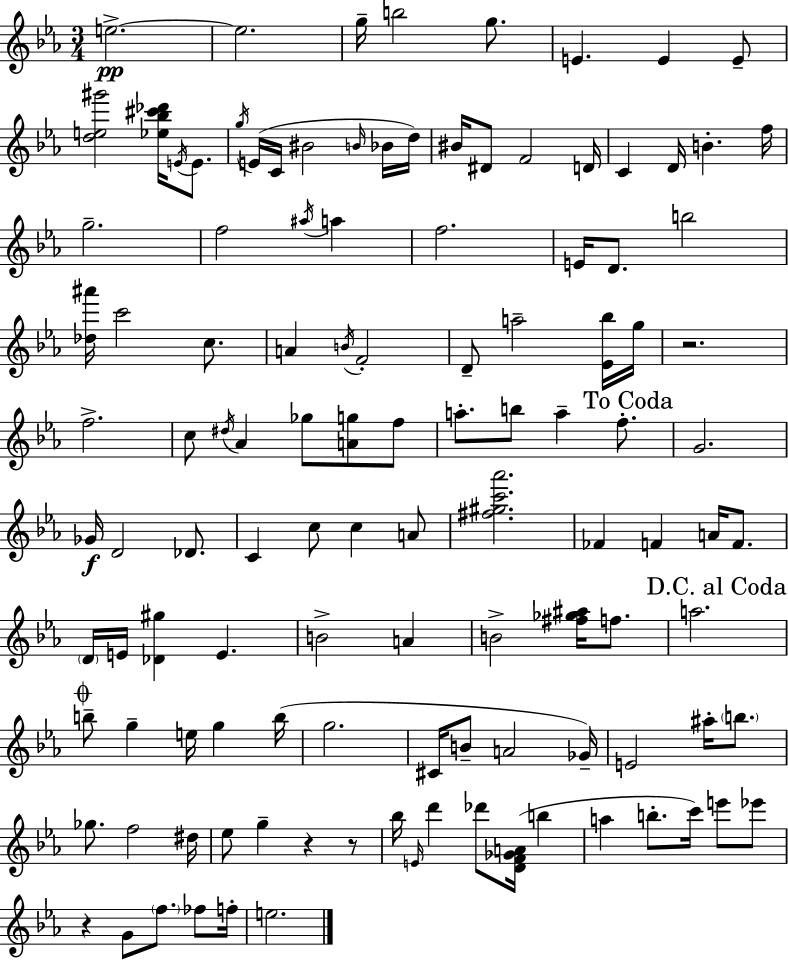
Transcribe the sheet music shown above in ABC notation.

X:1
T:
M:3/4
L:1/8
K:Eb
!pp!!accent!=e6- | =e6 | !tenuto!g/2 =b4 g3/2 | =E3 =E2 !tenuto!=E |
[d=e^g']4 [_eb^c'_d']/2 {/=E/2} =E3/2 | {/g/2} (=E/2 C/2 ^B4 {=B/2} _B/2 d/2) | ^B/2 ^D F4 =D/2 | C2 D/2 .=B3 f/2 |
!tenuto!g6 | f4 {/^a/2} =a2 | f6 | =E/2 D3/2 =b4 |
[_d^a']/2 c'4 c3/2 | =A2 {/=B/2} .F4 | !tenuto!D !tenuto!=a4 [Eb]/2 g/2 | z6 |
!accent!f6 | c {/^d/2} A2 _g [=A=g] f | .=a3/2 =b !tenuto!=a2 .f3/2 "^To Coda"| G6 |
!f!_G/2 D4 _D3/2 | C2 c c2 =A | [^f^gc'a']6 | _F2 =F2 =A/2 =F3/2 |
D/2 =E/2 [_D^g]2 =E3 | !accent!=B4 =A2 | !accent!=B4 [^f_g^a]/2 =f3/2 | =a6 "^D.C. al Coda"|
!coda!!tenuto!=b !tenuto!g2 =e/2 g2 (=b/2 | g6 | ^C/2 !tenuto!=B =A4 !tenuto!_G/2) | =E4 .^a/2 =b3/2 |
_g3/2 f4 ^d/2 | e !tenuto!g2 z2 z | b/2 {=E/2} d'2 _d' ([=DF_G=A]/2 =b2 | =a2 .=b3/2 c'/2) =e' _e' |
z2 G f3/2 _f .=f/2 | =e6 |]